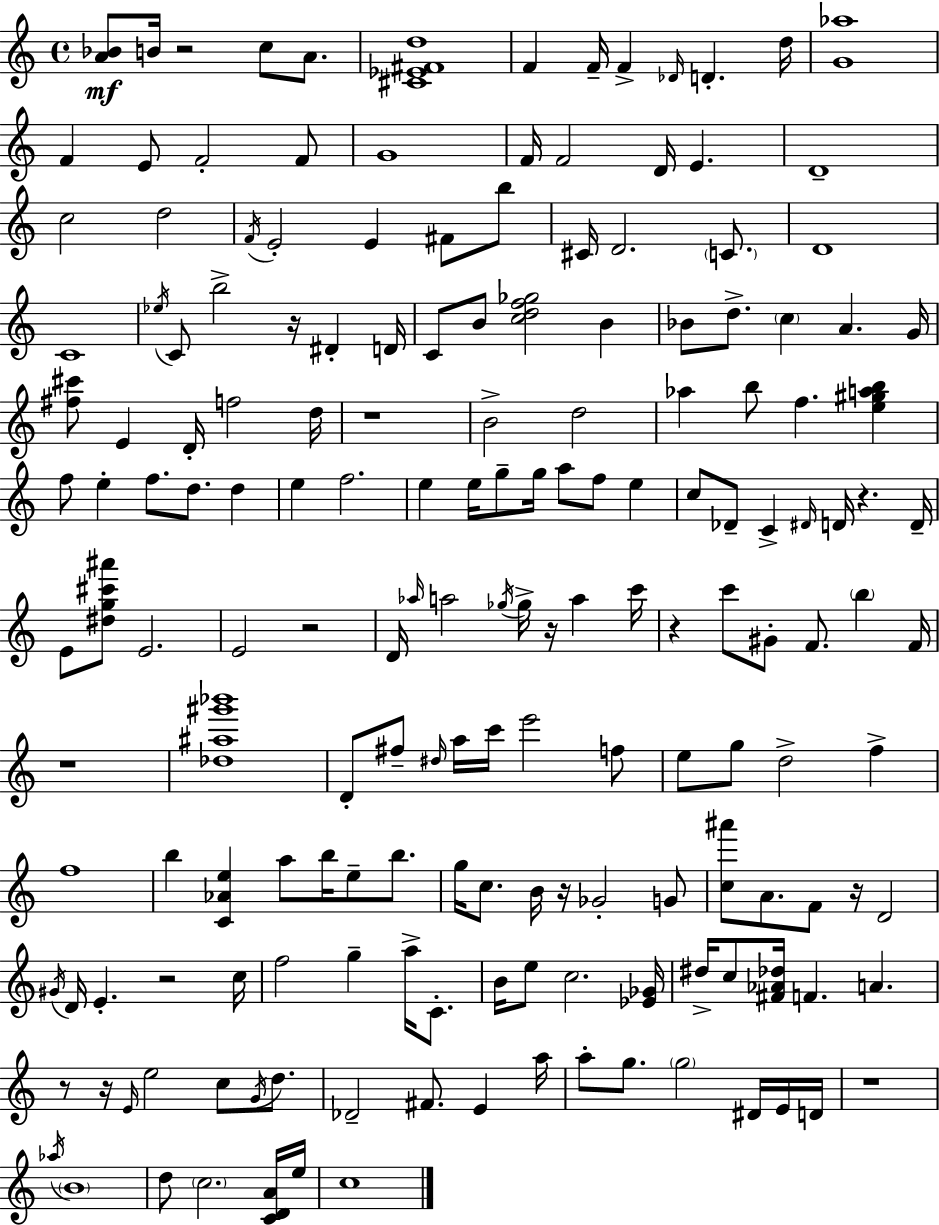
[A4,Bb4]/e B4/s R/h C5/e A4/e. [C#4,Eb4,F#4,D5]/w F4/q F4/s F4/q {Db4/s} D4/q. D5/s [G4,Ab5]/w F4/q E4/e F4/h F4/e G4/w F4/s F4/h D4/s E4/q. D4/w C5/h D5/h {F4/s} E4/h E4/q F#4/e B5/e C#4/s D4/h. C4/e. D4/w C4/w {Eb5/s} C4/e B5/h R/s D#4/q D4/s C4/e B4/e [C5,D5,F5,Gb5]/h B4/q Bb4/e D5/e. C5/q A4/q. G4/s [F#5,C#6]/e E4/q D4/s F5/h D5/s R/w B4/h D5/h Ab5/q B5/e F5/q. [E5,G#5,A5,B5]/q F5/e E5/q F5/e. D5/e. D5/q E5/q F5/h. E5/q E5/s G5/e G5/s A5/e F5/e E5/q C5/e Db4/e C4/q {D#4/s} D4/s R/q. D4/s E4/e [D#5,G5,C#6,A#6]/e E4/h. E4/h R/h D4/s {Ab5/s} A5/h {Gb5/s} Gb5/s R/s A5/q C6/s R/q C6/e G#4/e F4/e. B5/q F4/s R/w [Db5,A#5,G#6,Bb6]/w D4/e F#5/e {D#5/s} A5/s C6/s E6/h F5/e E5/e G5/e D5/h F5/q F5/w B5/q [C4,Ab4,E5]/q A5/e B5/s E5/e B5/e. G5/s C5/e. B4/s R/s Gb4/h G4/e [C5,A#6]/e A4/e. F4/e R/s D4/h {G#4/s} D4/s E4/q. R/h C5/s F5/h G5/q A5/s C4/e. B4/s E5/e C5/h. [Eb4,Gb4]/s D#5/s C5/e [F#4,Ab4,Db5]/s F4/q. A4/q. R/e R/s {E4/s} E5/h C5/e {G4/s} D5/e. Db4/h F#4/e. E4/q A5/s A5/e G5/e. G5/h D#4/s E4/s D4/s R/w {Ab5/s} B4/w D5/e C5/h. [C4,D4,A4]/s E5/s C5/w